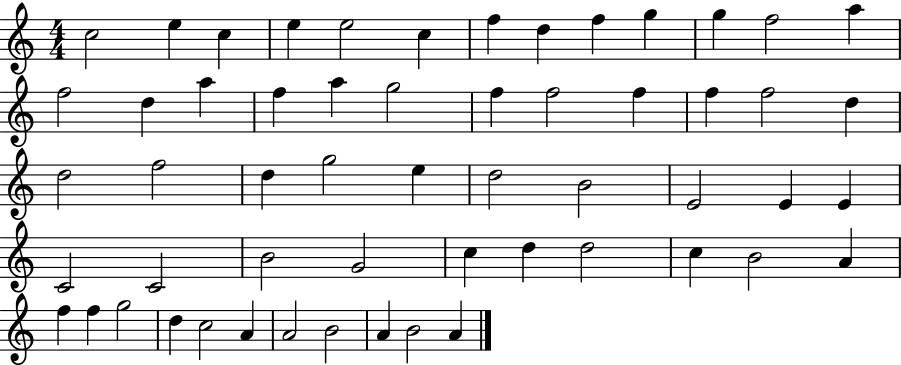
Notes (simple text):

C5/h E5/q C5/q E5/q E5/h C5/q F5/q D5/q F5/q G5/q G5/q F5/h A5/q F5/h D5/q A5/q F5/q A5/q G5/h F5/q F5/h F5/q F5/q F5/h D5/q D5/h F5/h D5/q G5/h E5/q D5/h B4/h E4/h E4/q E4/q C4/h C4/h B4/h G4/h C5/q D5/q D5/h C5/q B4/h A4/q F5/q F5/q G5/h D5/q C5/h A4/q A4/h B4/h A4/q B4/h A4/q